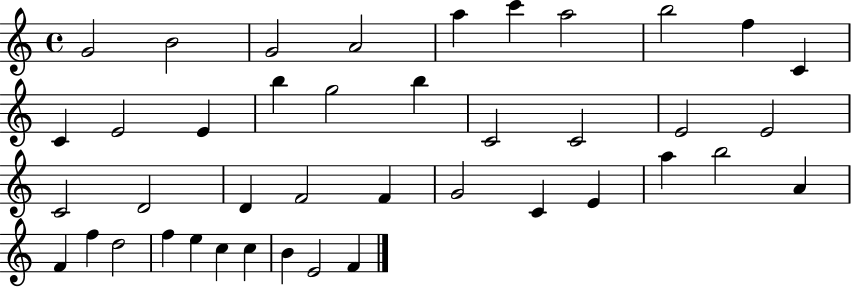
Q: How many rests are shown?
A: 0